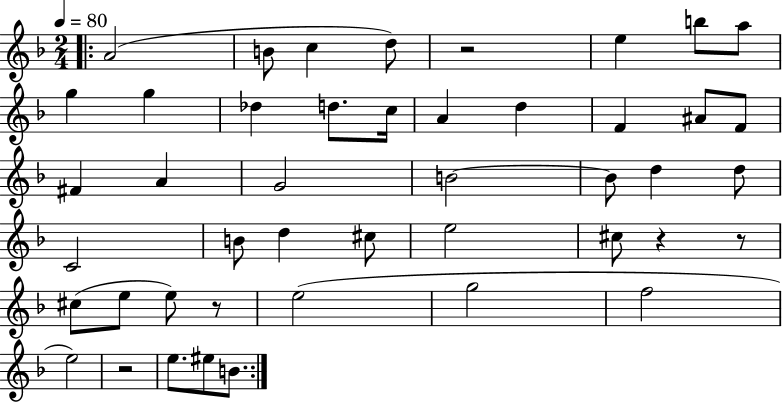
{
  \clef treble
  \numericTimeSignature
  \time 2/4
  \key f \major
  \tempo 4 = 80
  \repeat volta 2 { \bar ".|:" a'2( | b'8 c''4 d''8) | r2 | e''4 b''8 a''8 | \break g''4 g''4 | des''4 d''8. c''16 | a'4 d''4 | f'4 ais'8 f'8 | \break fis'4 a'4 | g'2 | b'2~ | b'8 d''4 d''8 | \break c'2 | b'8 d''4 cis''8 | e''2 | cis''8 r4 r8 | \break cis''8( e''8 e''8) r8 | e''2( | g''2 | f''2 | \break e''2) | r2 | e''8. eis''8 b'8. | }
}